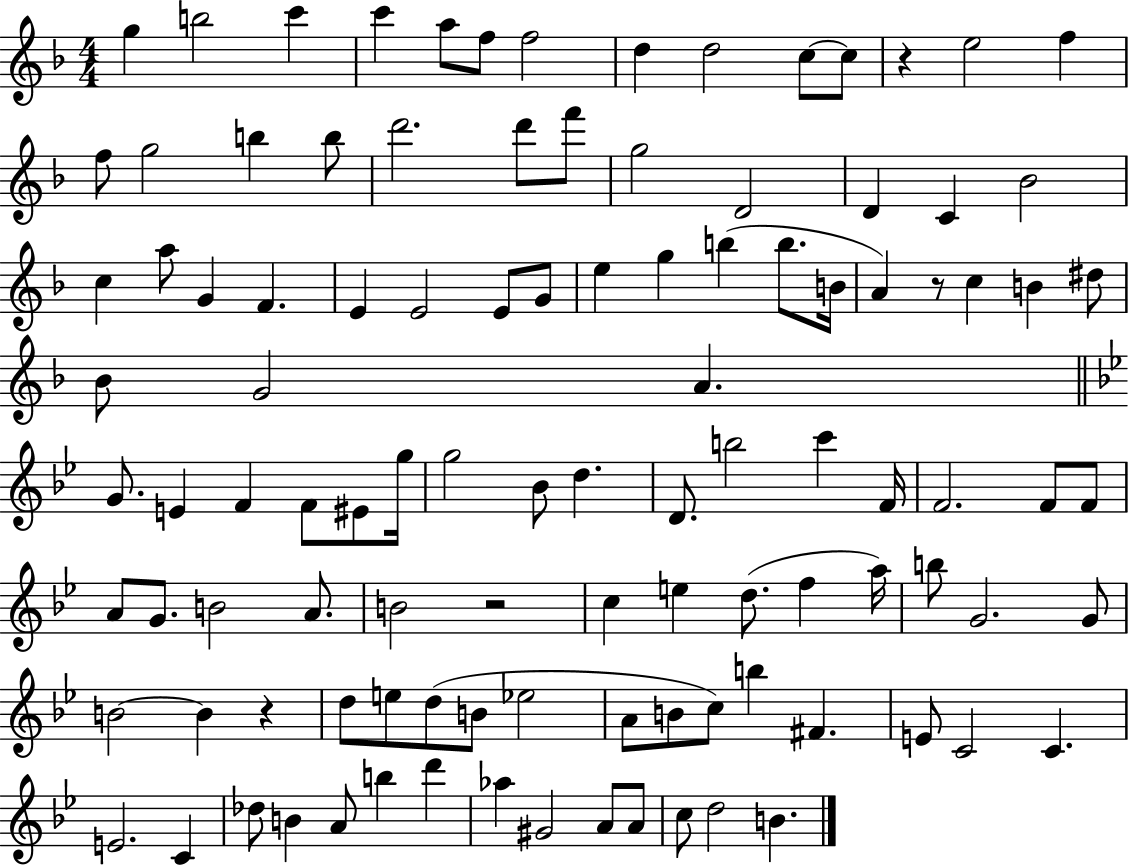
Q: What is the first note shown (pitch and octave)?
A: G5